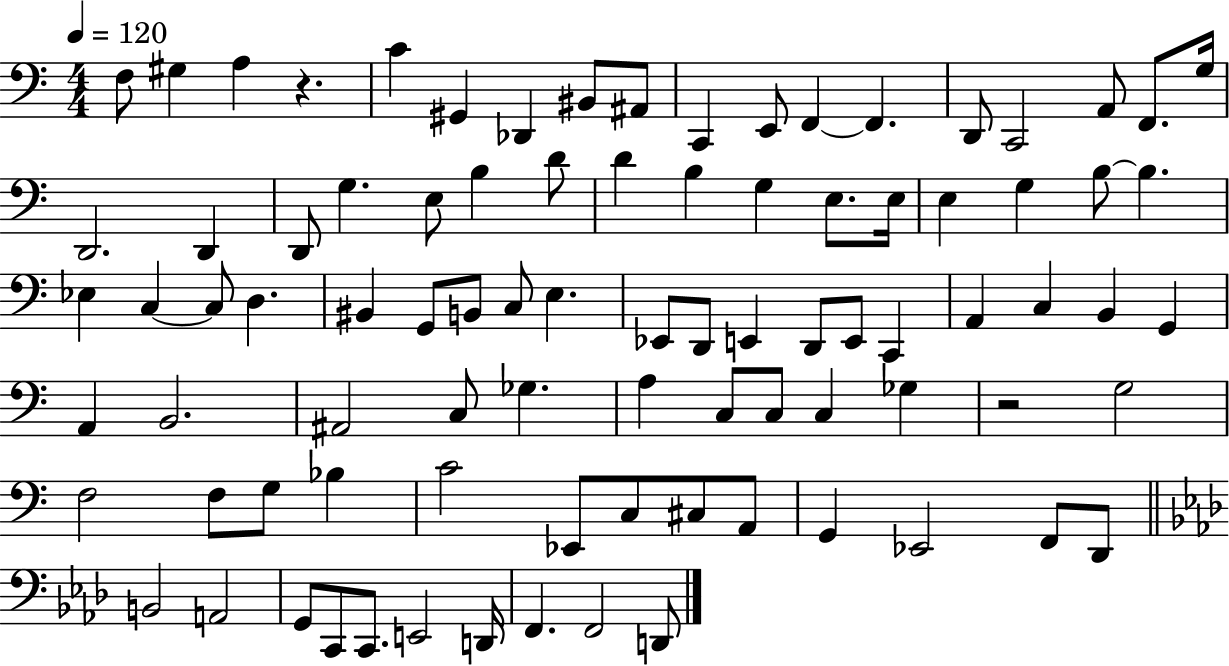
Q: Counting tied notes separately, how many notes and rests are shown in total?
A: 88